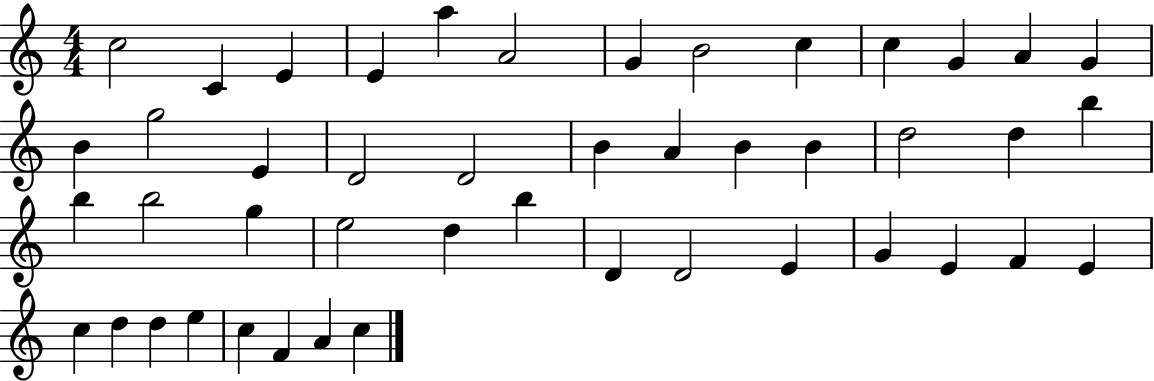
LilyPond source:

{
  \clef treble
  \numericTimeSignature
  \time 4/4
  \key c \major
  c''2 c'4 e'4 | e'4 a''4 a'2 | g'4 b'2 c''4 | c''4 g'4 a'4 g'4 | \break b'4 g''2 e'4 | d'2 d'2 | b'4 a'4 b'4 b'4 | d''2 d''4 b''4 | \break b''4 b''2 g''4 | e''2 d''4 b''4 | d'4 d'2 e'4 | g'4 e'4 f'4 e'4 | \break c''4 d''4 d''4 e''4 | c''4 f'4 a'4 c''4 | \bar "|."
}